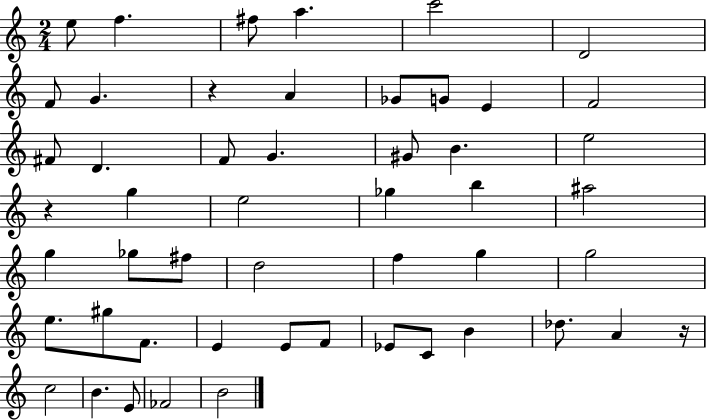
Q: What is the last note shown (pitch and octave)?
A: B4